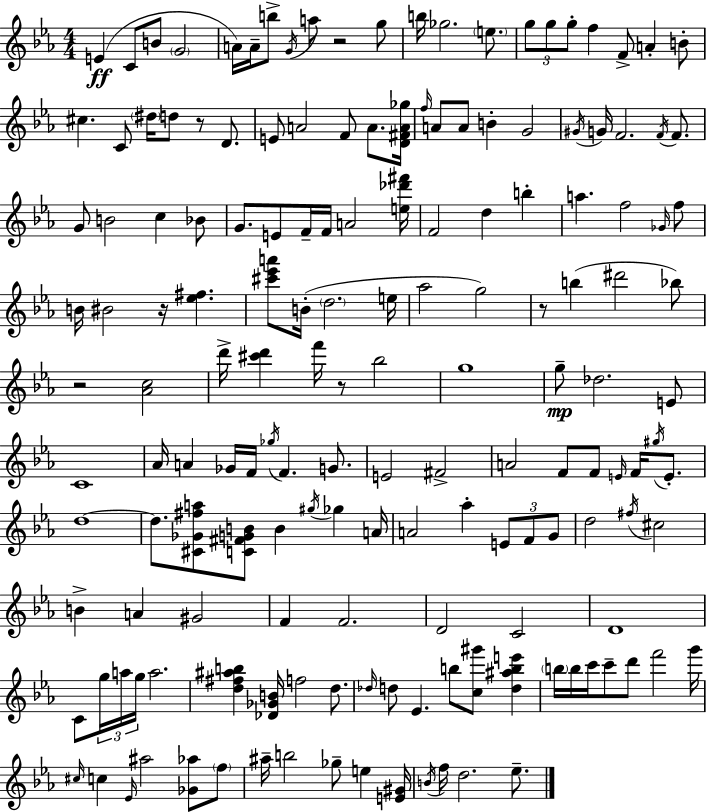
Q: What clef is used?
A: treble